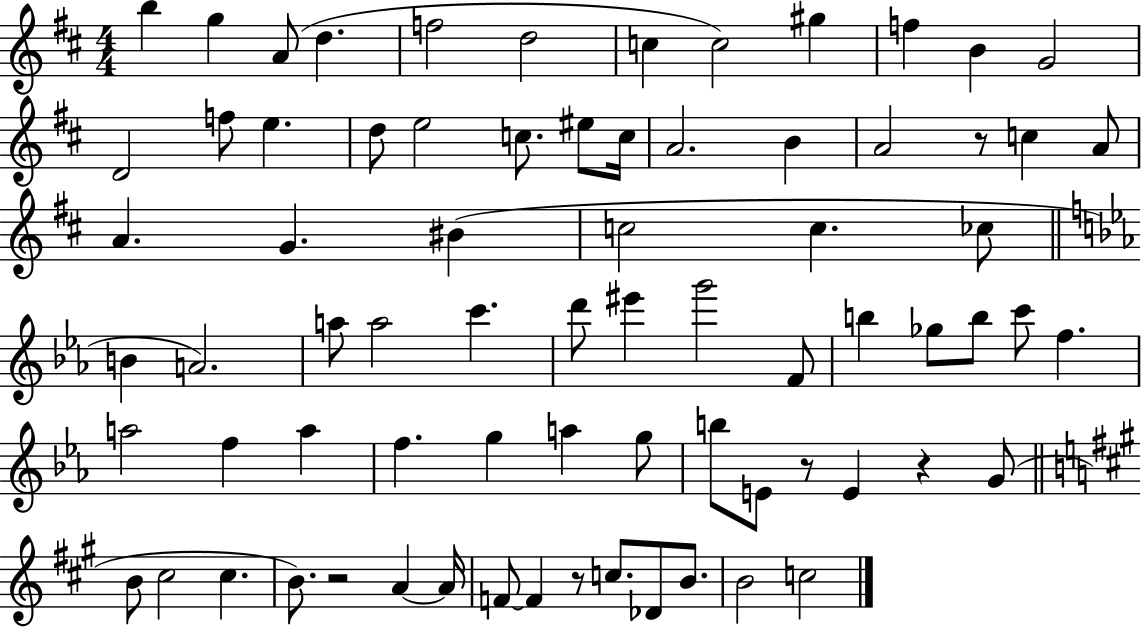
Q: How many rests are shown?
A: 5